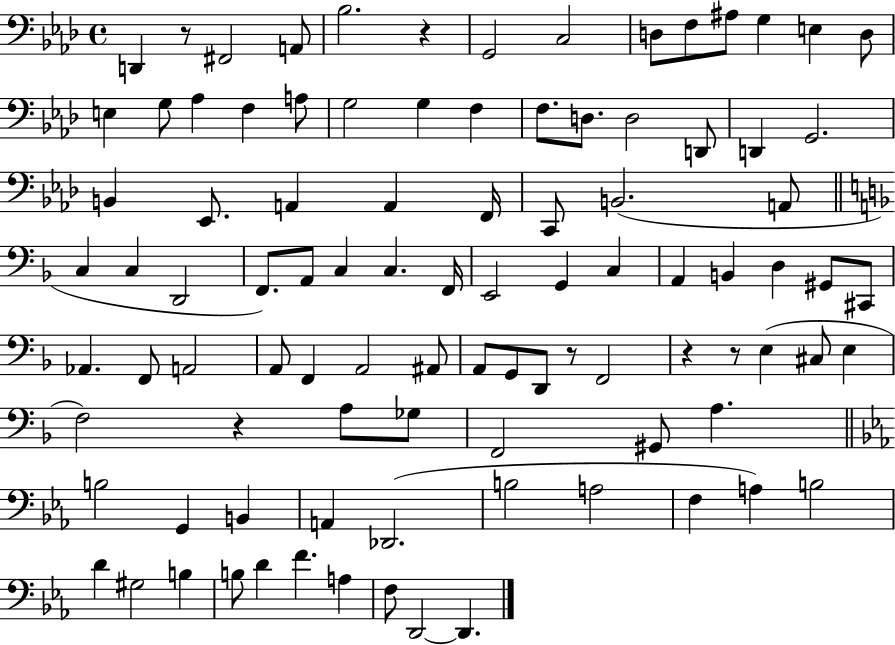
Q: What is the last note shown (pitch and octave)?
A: D2